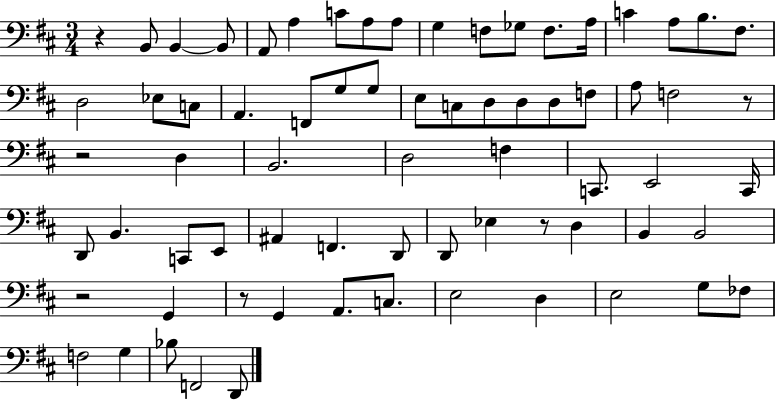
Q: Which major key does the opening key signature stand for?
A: D major